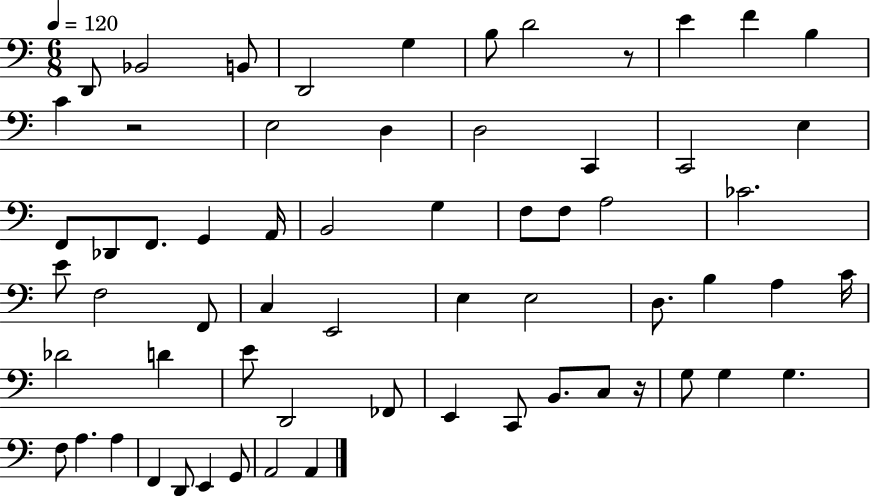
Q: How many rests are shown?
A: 3